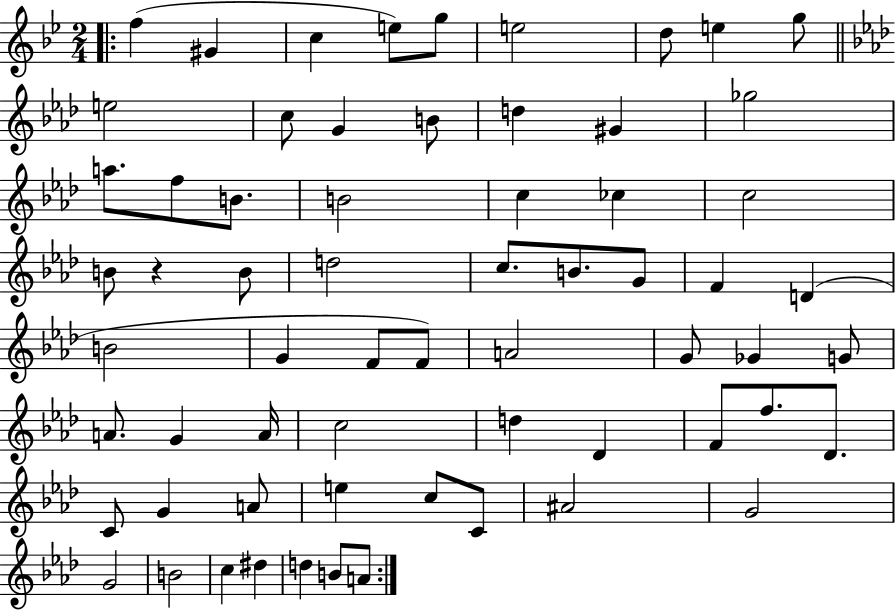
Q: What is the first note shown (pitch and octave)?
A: F5